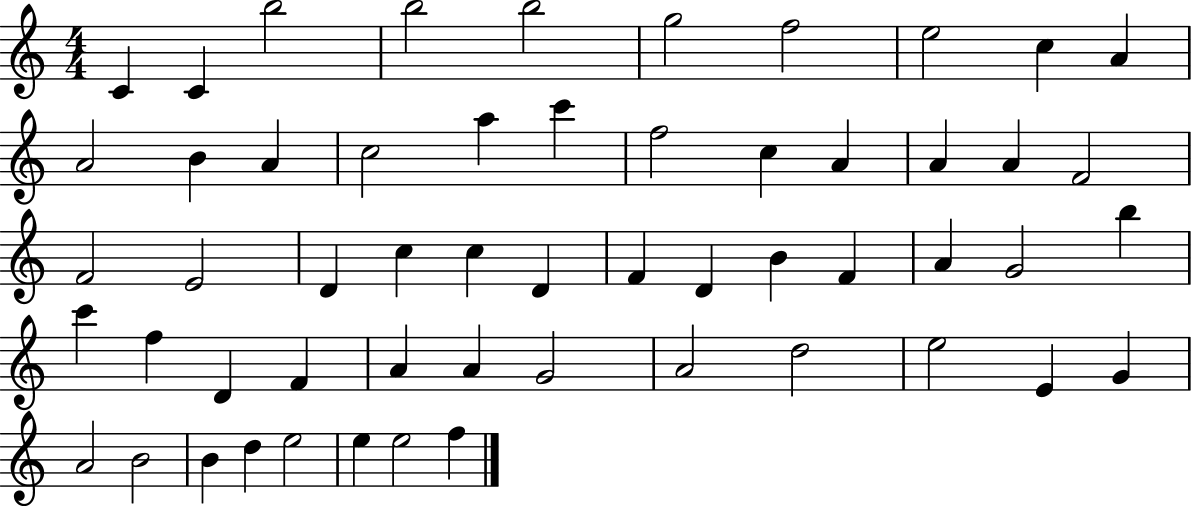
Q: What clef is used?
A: treble